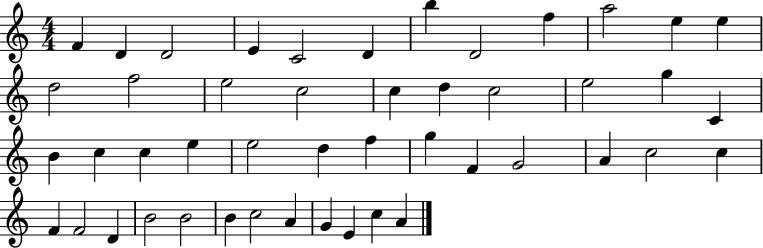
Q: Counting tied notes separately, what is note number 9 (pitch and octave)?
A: F5